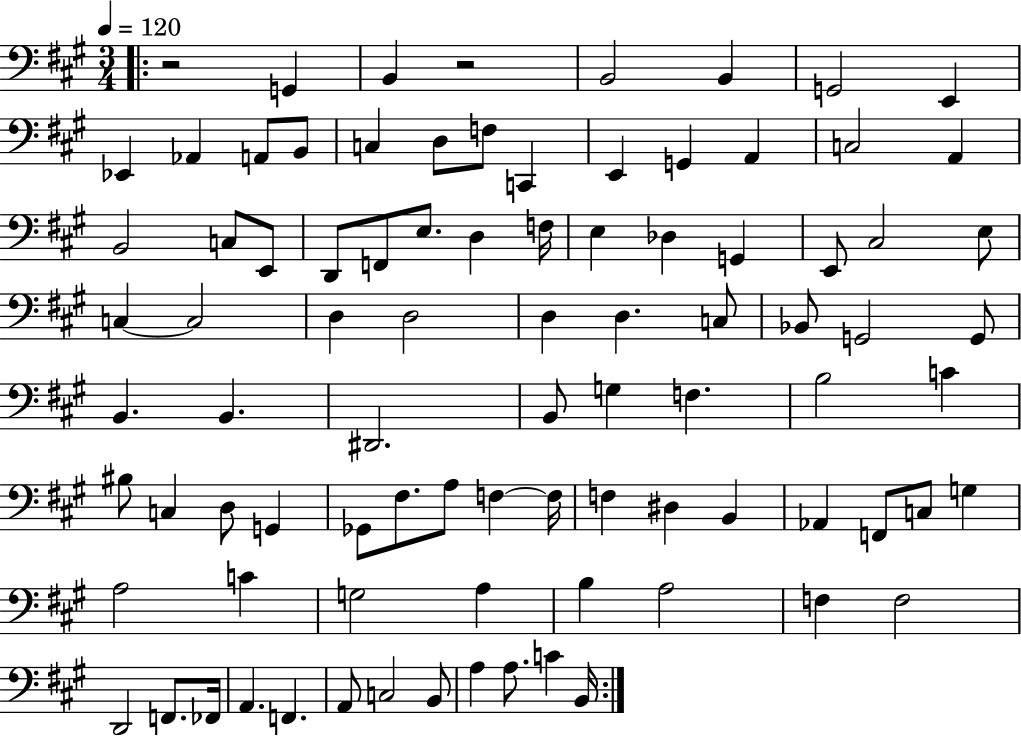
R/h G2/q B2/q R/h B2/h B2/q G2/h E2/q Eb2/q Ab2/q A2/e B2/e C3/q D3/e F3/e C2/q E2/q G2/q A2/q C3/h A2/q B2/h C3/e E2/e D2/e F2/e E3/e. D3/q F3/s E3/q Db3/q G2/q E2/e C#3/h E3/e C3/q C3/h D3/q D3/h D3/q D3/q. C3/e Bb2/e G2/h G2/e B2/q. B2/q. D#2/h. B2/e G3/q F3/q. B3/h C4/q B#3/e C3/q D3/e G2/q Gb2/e F#3/e. A3/e F3/q F3/s F3/q D#3/q B2/q Ab2/q F2/e C3/e G3/q A3/h C4/q G3/h A3/q B3/q A3/h F3/q F3/h D2/h F2/e. Fb2/s A2/q. F2/q. A2/e C3/h B2/e A3/q A3/e. C4/q B2/s